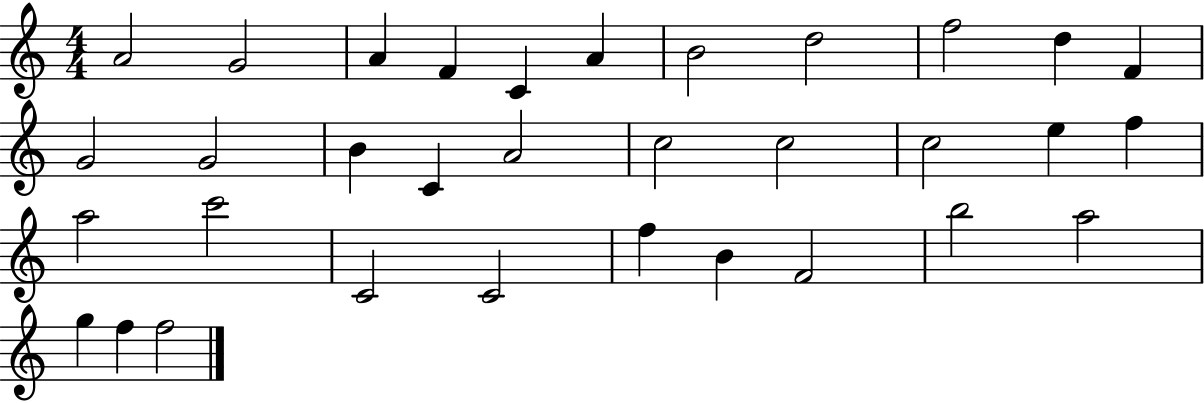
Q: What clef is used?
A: treble